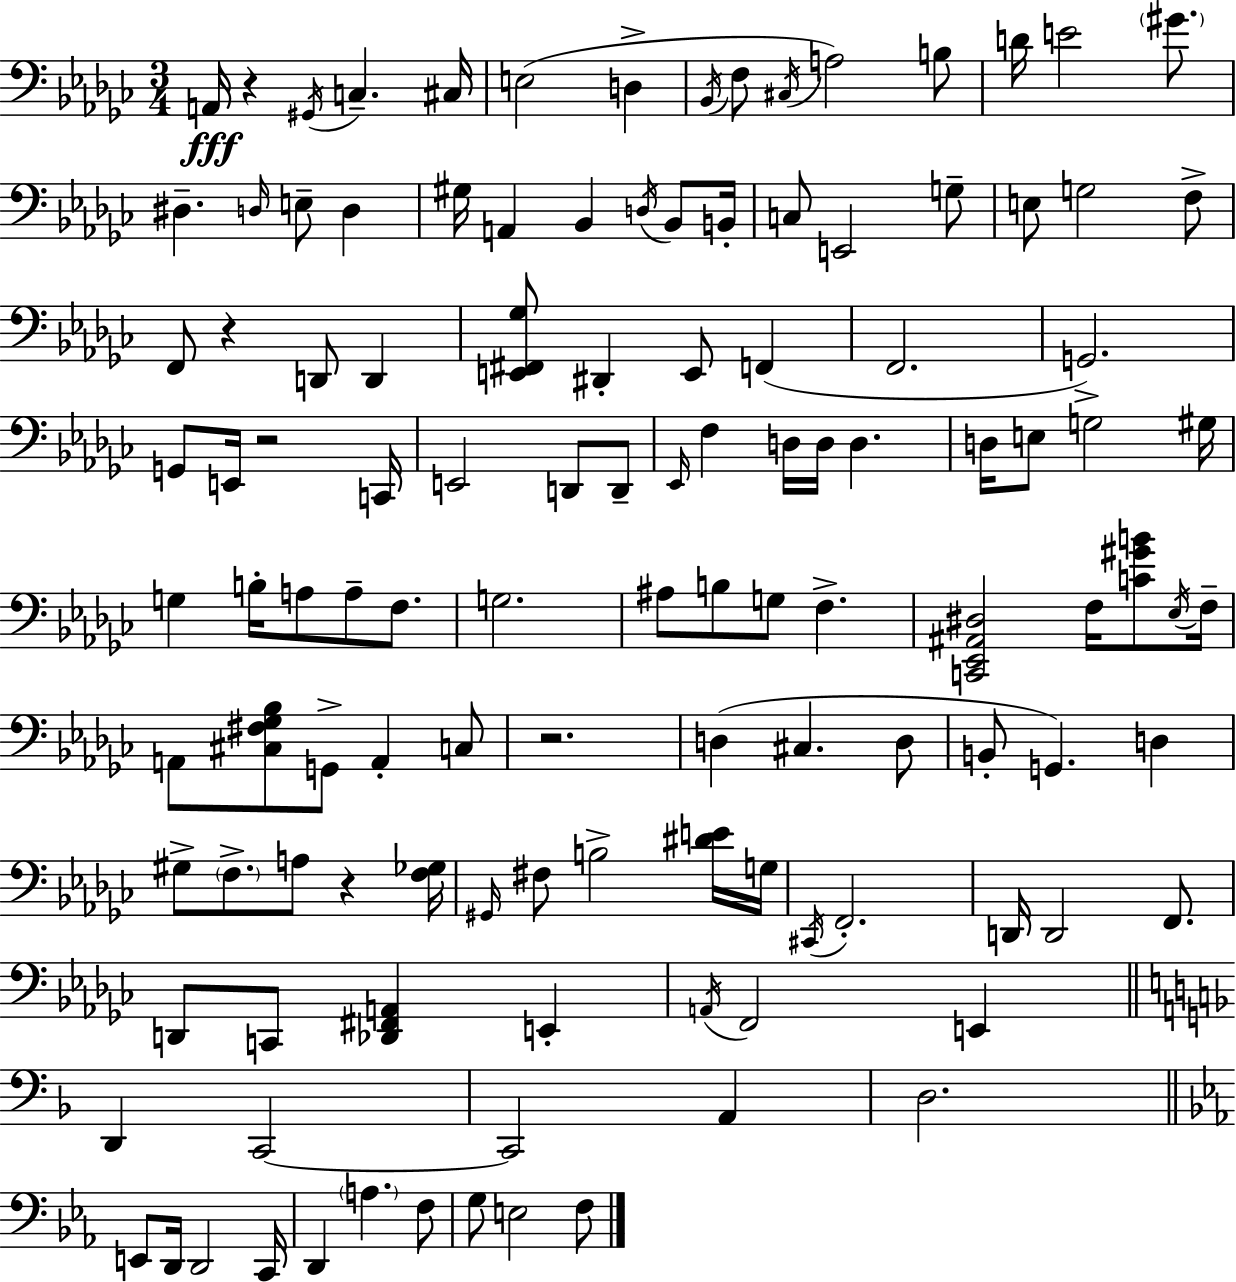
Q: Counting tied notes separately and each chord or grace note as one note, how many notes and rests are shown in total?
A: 121